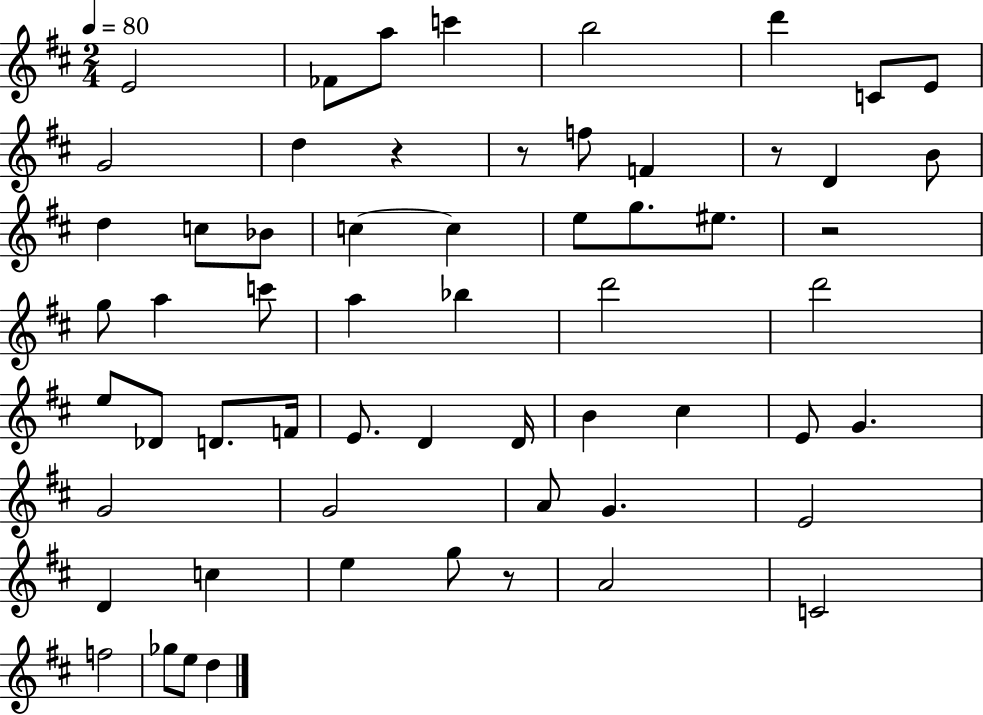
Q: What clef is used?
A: treble